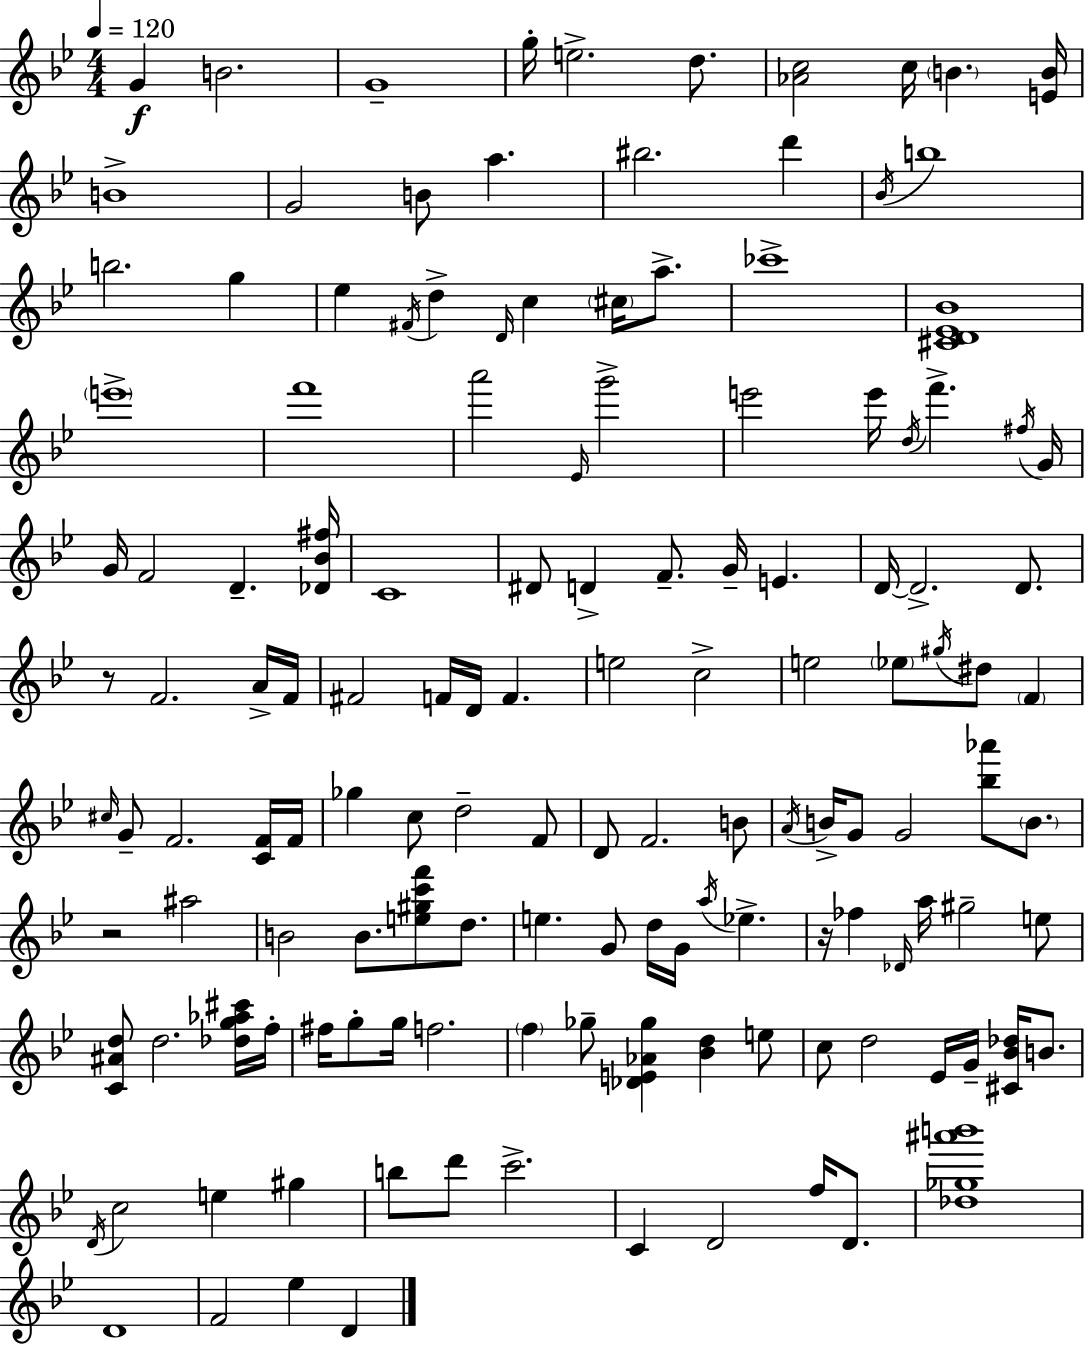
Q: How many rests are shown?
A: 3